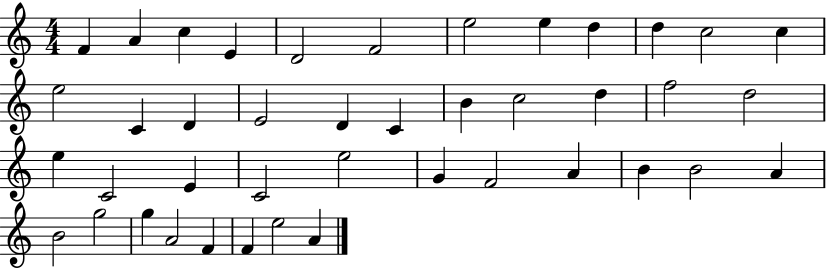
{
  \clef treble
  \numericTimeSignature
  \time 4/4
  \key c \major
  f'4 a'4 c''4 e'4 | d'2 f'2 | e''2 e''4 d''4 | d''4 c''2 c''4 | \break e''2 c'4 d'4 | e'2 d'4 c'4 | b'4 c''2 d''4 | f''2 d''2 | \break e''4 c'2 e'4 | c'2 e''2 | g'4 f'2 a'4 | b'4 b'2 a'4 | \break b'2 g''2 | g''4 a'2 f'4 | f'4 e''2 a'4 | \bar "|."
}